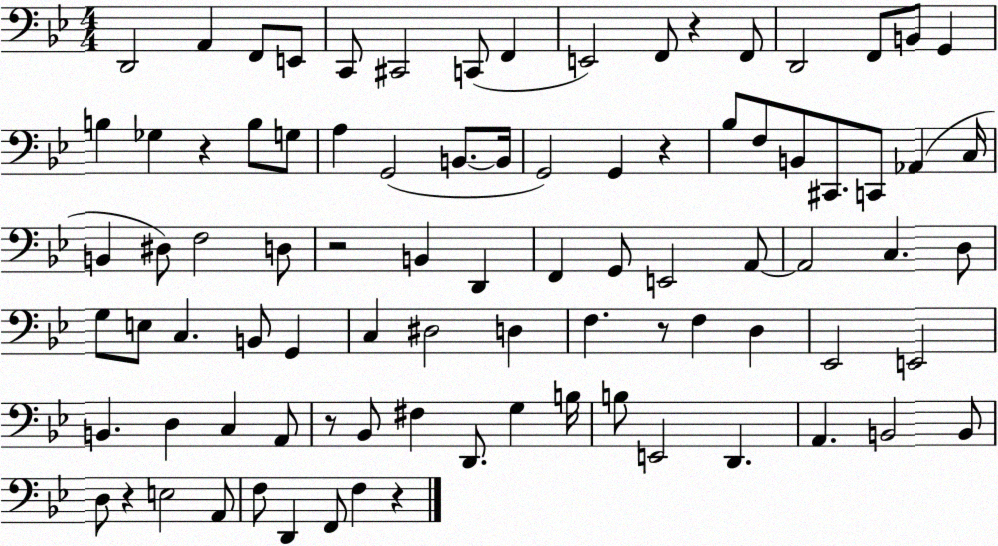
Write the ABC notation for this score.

X:1
T:
M:4/4
L:1/8
K:Bb clef=bass
D,,4 A,,2 F,, =E,, | C,, ^C,,4 (=C,, F,,2 | =E,,4) F,, z2 F,, | D,,4 F,, =B,, G,,2 |
=B,2 _G,2 z2 =B, =G, | A,2 (G,,4 =B,,3/2- =B,,/2 | G,,4) G,,2 z2 | B, F, =B,, ^C,,3/2 =C,, (_A,,2 =C,/2 |
=B,,2 ^D,) F,4 =D, | z4 =B,,2 D,,2 | F,,2 G,, =E,,4 A,,- | A,,4 C,3 D, |
G, =E, C,3 =B,, G,,2 | C,2 ^D,4 =D,2 | F,3 z F,2 D,2 | E,,4 =E,,4 |
=B,,3 D,2 C,2 A,, | z B,, ^F,2 D,,3/2 G,2 =B,/2 | =B, =E,,4 D,,3 | A,,3 =B,,4 =B,, |
D, z2 =E,4 A,, | F, D,,2 F,, F,2 z2 |]